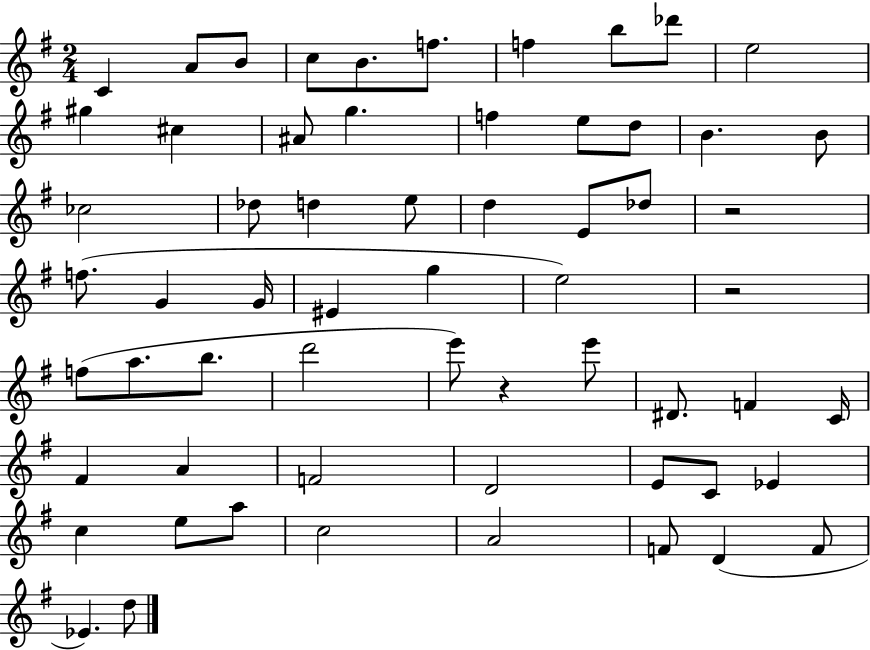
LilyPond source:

{
  \clef treble
  \numericTimeSignature
  \time 2/4
  \key g \major
  c'4 a'8 b'8 | c''8 b'8. f''8. | f''4 b''8 des'''8 | e''2 | \break gis''4 cis''4 | ais'8 g''4. | f''4 e''8 d''8 | b'4. b'8 | \break ces''2 | des''8 d''4 e''8 | d''4 e'8 des''8 | r2 | \break f''8.( g'4 g'16 | eis'4 g''4 | e''2) | r2 | \break f''8( a''8. b''8. | d'''2 | e'''8) r4 e'''8 | dis'8. f'4 c'16 | \break fis'4 a'4 | f'2 | d'2 | e'8 c'8 ees'4 | \break c''4 e''8 a''8 | c''2 | a'2 | f'8 d'4( f'8 | \break ees'4.) d''8 | \bar "|."
}